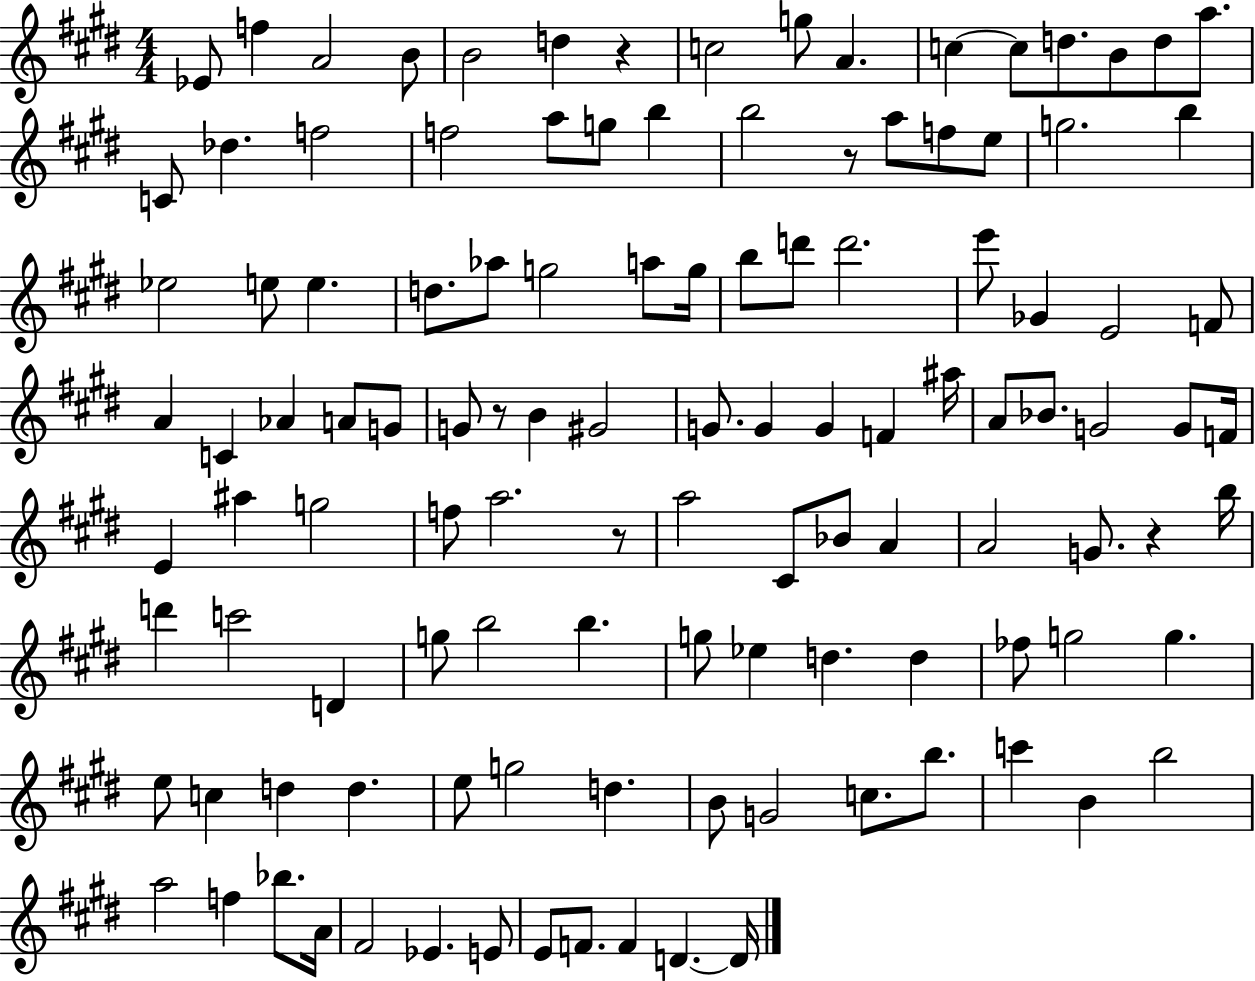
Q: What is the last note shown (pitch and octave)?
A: D4